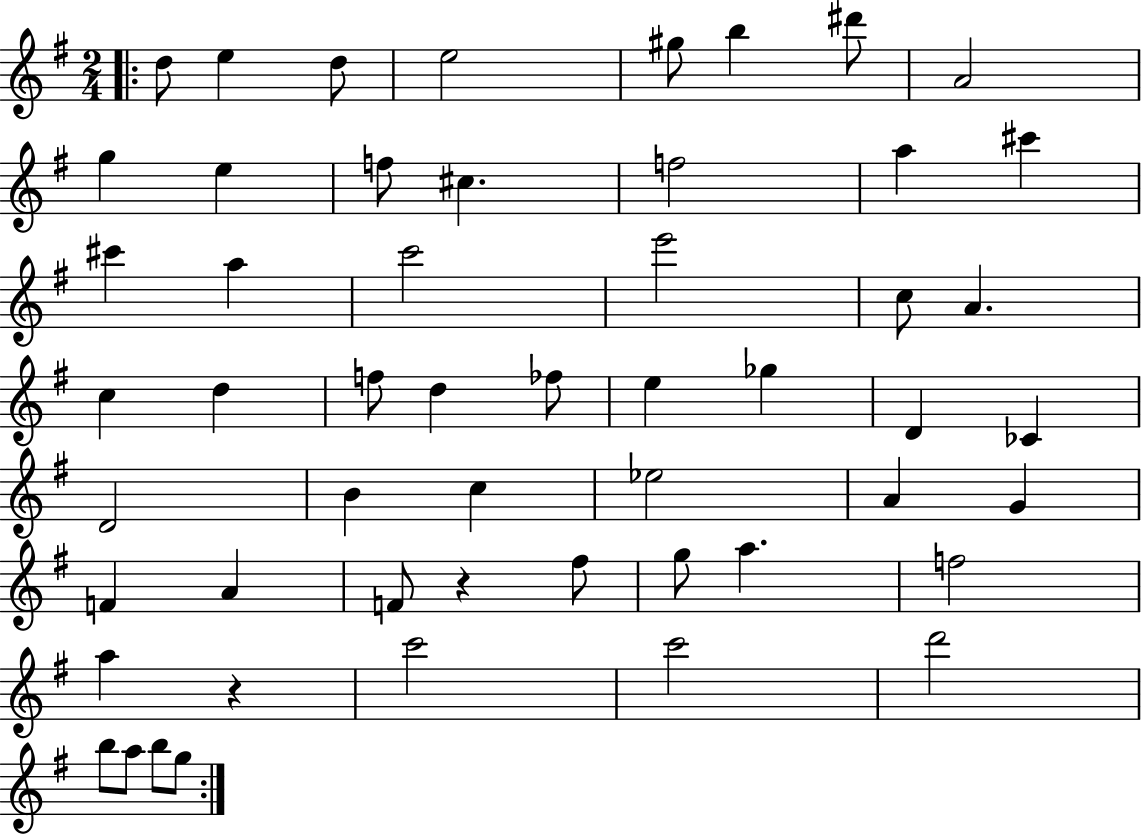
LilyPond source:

{
  \clef treble
  \numericTimeSignature
  \time 2/4
  \key g \major
  \repeat volta 2 { \bar ".|:" d''8 e''4 d''8 | e''2 | gis''8 b''4 dis'''8 | a'2 | \break g''4 e''4 | f''8 cis''4. | f''2 | a''4 cis'''4 | \break cis'''4 a''4 | c'''2 | e'''2 | c''8 a'4. | \break c''4 d''4 | f''8 d''4 fes''8 | e''4 ges''4 | d'4 ces'4 | \break d'2 | b'4 c''4 | ees''2 | a'4 g'4 | \break f'4 a'4 | f'8 r4 fis''8 | g''8 a''4. | f''2 | \break a''4 r4 | c'''2 | c'''2 | d'''2 | \break b''8 a''8 b''8 g''8 | }
}